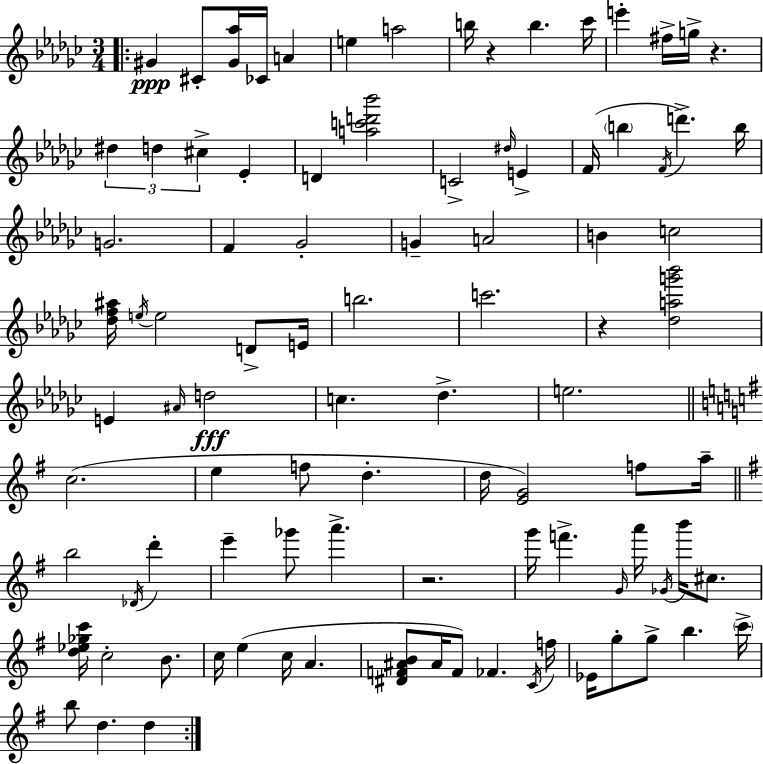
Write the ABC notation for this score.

X:1
T:
M:3/4
L:1/8
K:Ebm
|: !ppp!^G2 .^C [^Ga]/2 _C/2 =A2 | =e2 =a4 | =b/2 z2 =b3 c'/2 | .=e'2 !accent!^f/2 !accent!=g/2 z3 |
(3^d2 =d2 !accent!^c2 .E2 | =D2 [=a=c'=d'b']4 | !accent!=C4 {^d/2} !accent!=E2 | (F/2 =b2 {/F/2} !accent!=d'3) =b/2 |
=G6 | F2 .G4 | !tenuto!=G2 =A4 | =B2 =c4 |
[df^a]/2 {/=e/2} =e4 !accent!=D =E/2 | =b6 | =c'6 | z2 [d=a=g'b']4 |
=E2 {^A/2} !fff!=d4 | =c3 !accent!d3 | =e6 ||
K:G
(c6 | e2 =f .d3 | d/2 [EG]4) =f !tenuto!a/2 ||
K:G
b4 {/_D/2} .=d'2 | !tenuto!e'2 _g' !accent!a'3 | z6 | g'/2 !accent!=f'3 {G/2} a'/2 {/_G/2} b'/2 ^c3/2 |
[d_e_gc']/2 .c4 B3/2 | c/2 (e2 c/2 A3 | [^D=F^AB] ^A/2 =F) _F3 {/C/2} =f/2 | _E/2 .g !accent!g b3 !accent!c'/2 |
b d3 d2 :|